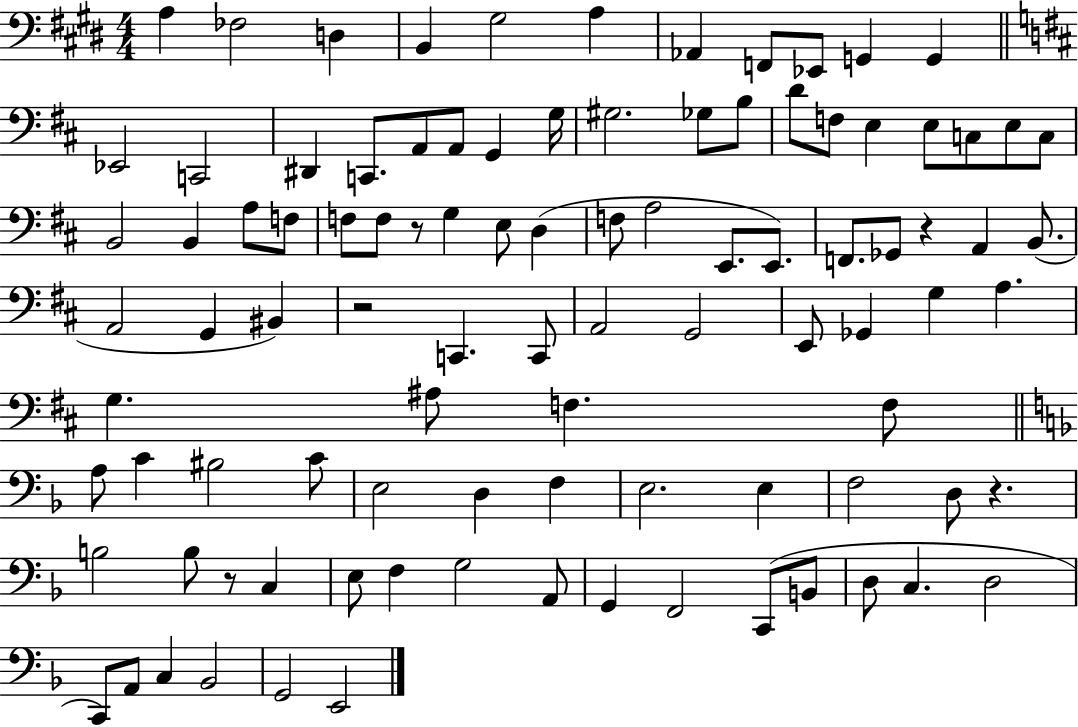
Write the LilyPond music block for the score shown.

{
  \clef bass
  \numericTimeSignature
  \time 4/4
  \key e \major
  a4 fes2 d4 | b,4 gis2 a4 | aes,4 f,8 ees,8 g,4 g,4 | \bar "||" \break \key d \major ees,2 c,2 | dis,4 c,8. a,8 a,8 g,4 g16 | gis2. ges8 b8 | d'8 f8 e4 e8 c8 e8 c8 | \break b,2 b,4 a8 f8 | f8 f8 r8 g4 e8 d4( | f8 a2 e,8. e,8.) | f,8. ges,8 r4 a,4 b,8.( | \break a,2 g,4 bis,4) | r2 c,4. c,8 | a,2 g,2 | e,8 ges,4 g4 a4. | \break g4. ais8 f4. f8 | \bar "||" \break \key d \minor a8 c'4 bis2 c'8 | e2 d4 f4 | e2. e4 | f2 d8 r4. | \break b2 b8 r8 c4 | e8 f4 g2 a,8 | g,4 f,2 c,8( b,8 | d8 c4. d2 | \break c,8) a,8 c4 bes,2 | g,2 e,2 | \bar "|."
}